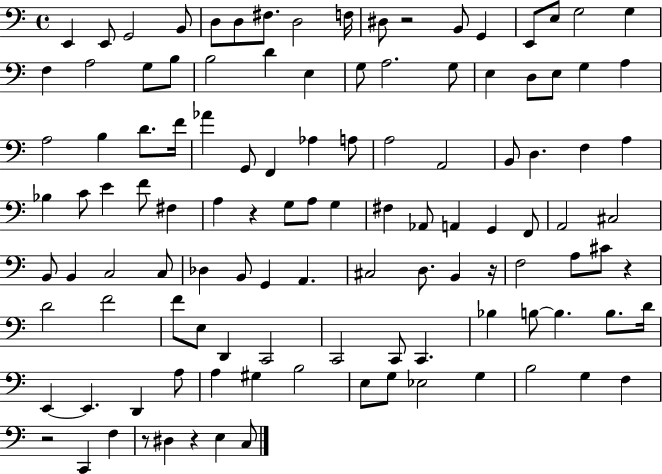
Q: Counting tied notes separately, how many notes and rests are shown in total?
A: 116